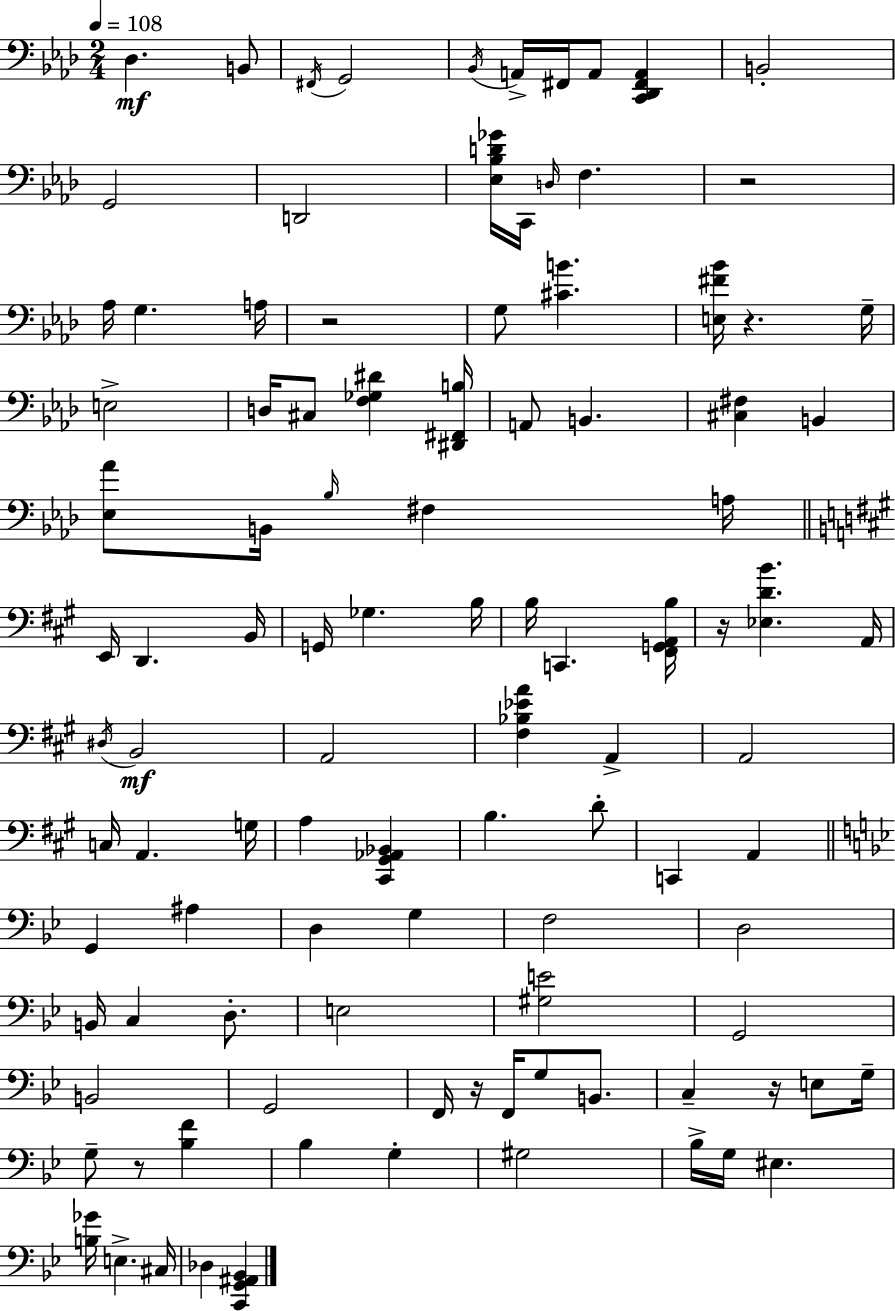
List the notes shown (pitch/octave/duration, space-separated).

Db3/q. B2/e {F#2/s} G2/h {Bb2/s} A2/s F#2/s A2/e [C2,Db2,F#2,A2]/q B2/h G2/h D2/h [Eb3,Bb3,D4,Gb4]/s C2/s {D3/s} F3/q. R/h Ab3/s G3/q. A3/s R/h G3/e [C#4,B4]/q. [E3,F#4,Bb4]/s R/q. G3/s E3/h D3/s C#3/e [F3,Gb3,D#4]/q [D#2,F#2,B3]/s A2/e B2/q. [C#3,F#3]/q B2/q [Eb3,Ab4]/e B2/s {Bb3/s} F#3/q A3/s E2/s D2/q. B2/s G2/s Gb3/q. B3/s B3/s C2/q. [F#2,G2,A2,B3]/s R/s [Eb3,D4,B4]/q. A2/s {D#3/s} B2/h A2/h [F#3,Bb3,Eb4,A4]/q A2/q A2/h C3/s A2/q. G3/s A3/q [C#2,G#2,Ab2,Bb2]/q B3/q. D4/e C2/q A2/q G2/q A#3/q D3/q G3/q F3/h D3/h B2/s C3/q D3/e. E3/h [G#3,E4]/h G2/h B2/h G2/h F2/s R/s F2/s G3/e B2/e. C3/q R/s E3/e G3/s G3/e R/e [Bb3,F4]/q Bb3/q G3/q G#3/h Bb3/s G3/s E#3/q. [B3,Gb4]/s E3/q. C#3/s Db3/q [C2,G2,A#2,Bb2]/q